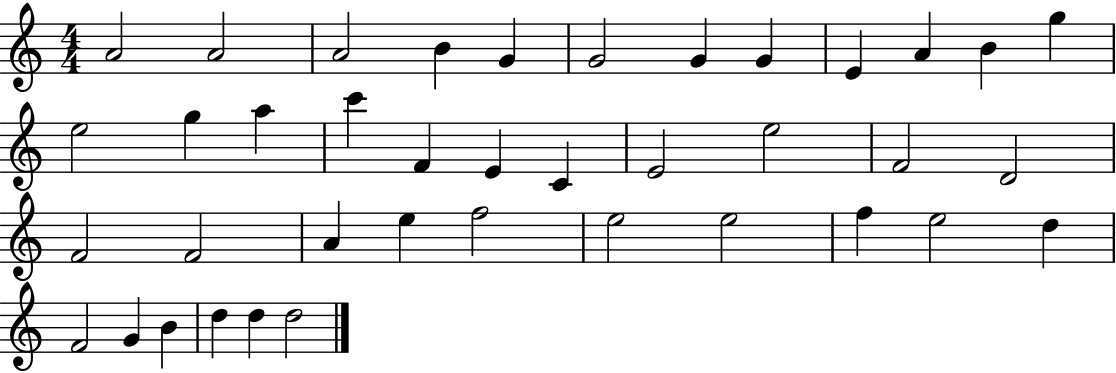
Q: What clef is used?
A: treble